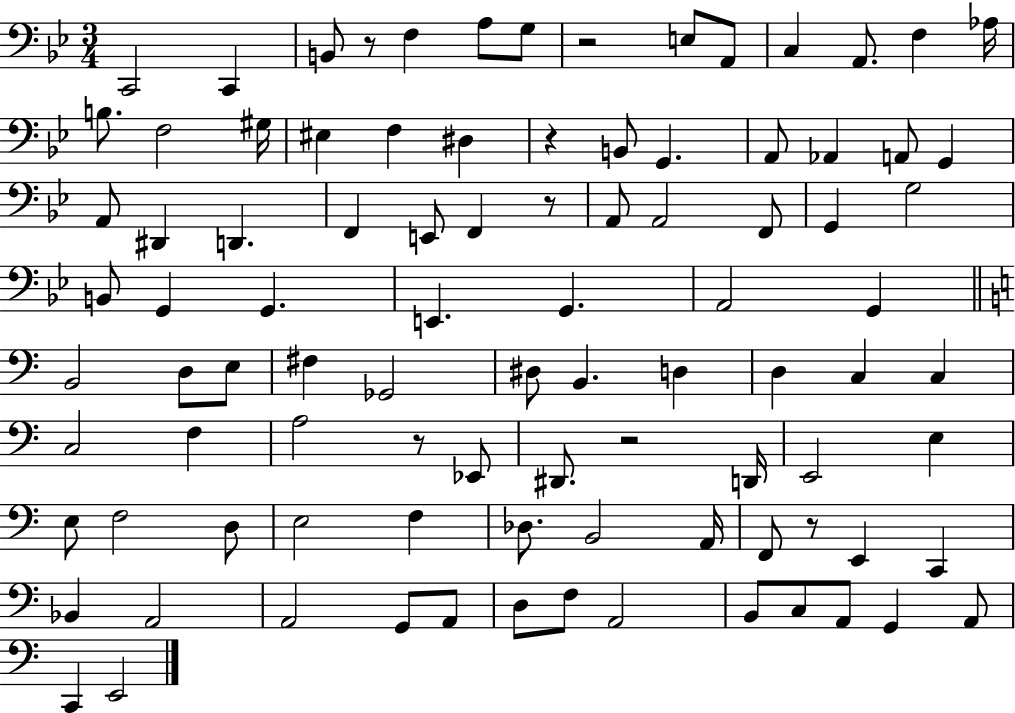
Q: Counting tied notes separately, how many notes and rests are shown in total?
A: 94